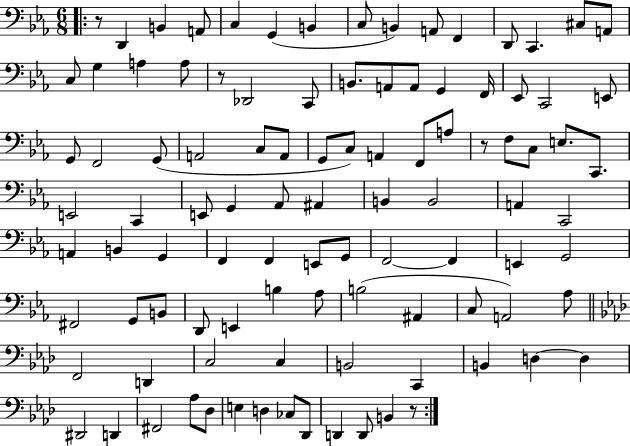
X:1
T:
M:6/8
L:1/8
K:Eb clef=bass
|: z D,,2 =B,,2 =A,, | C,2 (G,,2 =B,,2 | C, =B,,2) =A,, F,,2 | D,, C,,3 ^C, =A,, |
C, G,2 =A,2 =A, | z _D,,4 C,, | =B,,3/2 =A,, =A,, G,,2 F,,/2 | E,, C,,4 =E,, |
G,, F,,4 (G,, | =A,,4 C, =A,, | G,, C,) =A,,2 F,, =A, | z F, C, =E,3/2 C,,3/2 |
=E,,4 C,,2 | =E,, G,,2 A,, ^A,,2 | =B,,2 =B,,4 | =A,,2 C,,4 |
=A,,2 =B,,2 G,,2 | F,,2 F,,2 =E,, G,, | F,,4- F,,2 | =E,,2 G,,4 |
^F,,4 G,, =B,, | D,, =E,,2 =B,2 A, | (=B,4 ^A,,2 | C, =A,,4) _A, ||
K:Fm clef=bass
F,,4 =D,,2 | C,4 C,2 | =B,,4 C,,2 | =B,,2 =D,2- =D,2 |
^D,,4 =D,,2 | ^F,,4 A, D, | =E,2 =D,2 _C, _D,, | =D,,2 =D,, =B,,2 z :|